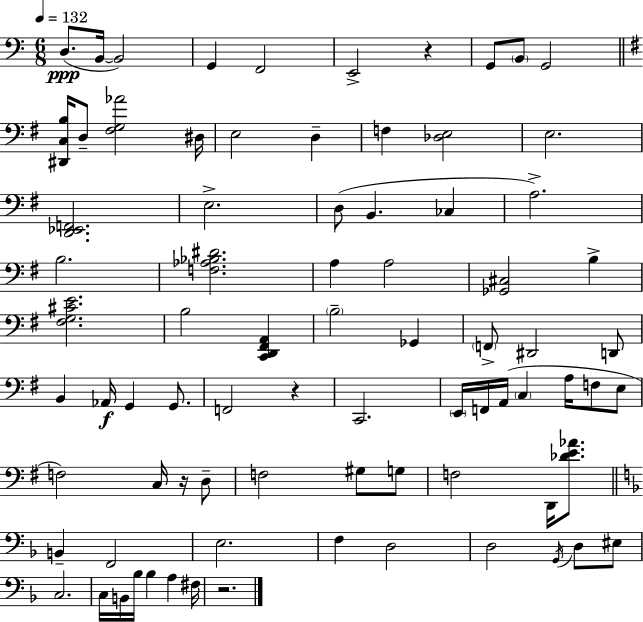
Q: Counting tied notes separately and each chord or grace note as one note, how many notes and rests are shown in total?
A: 80